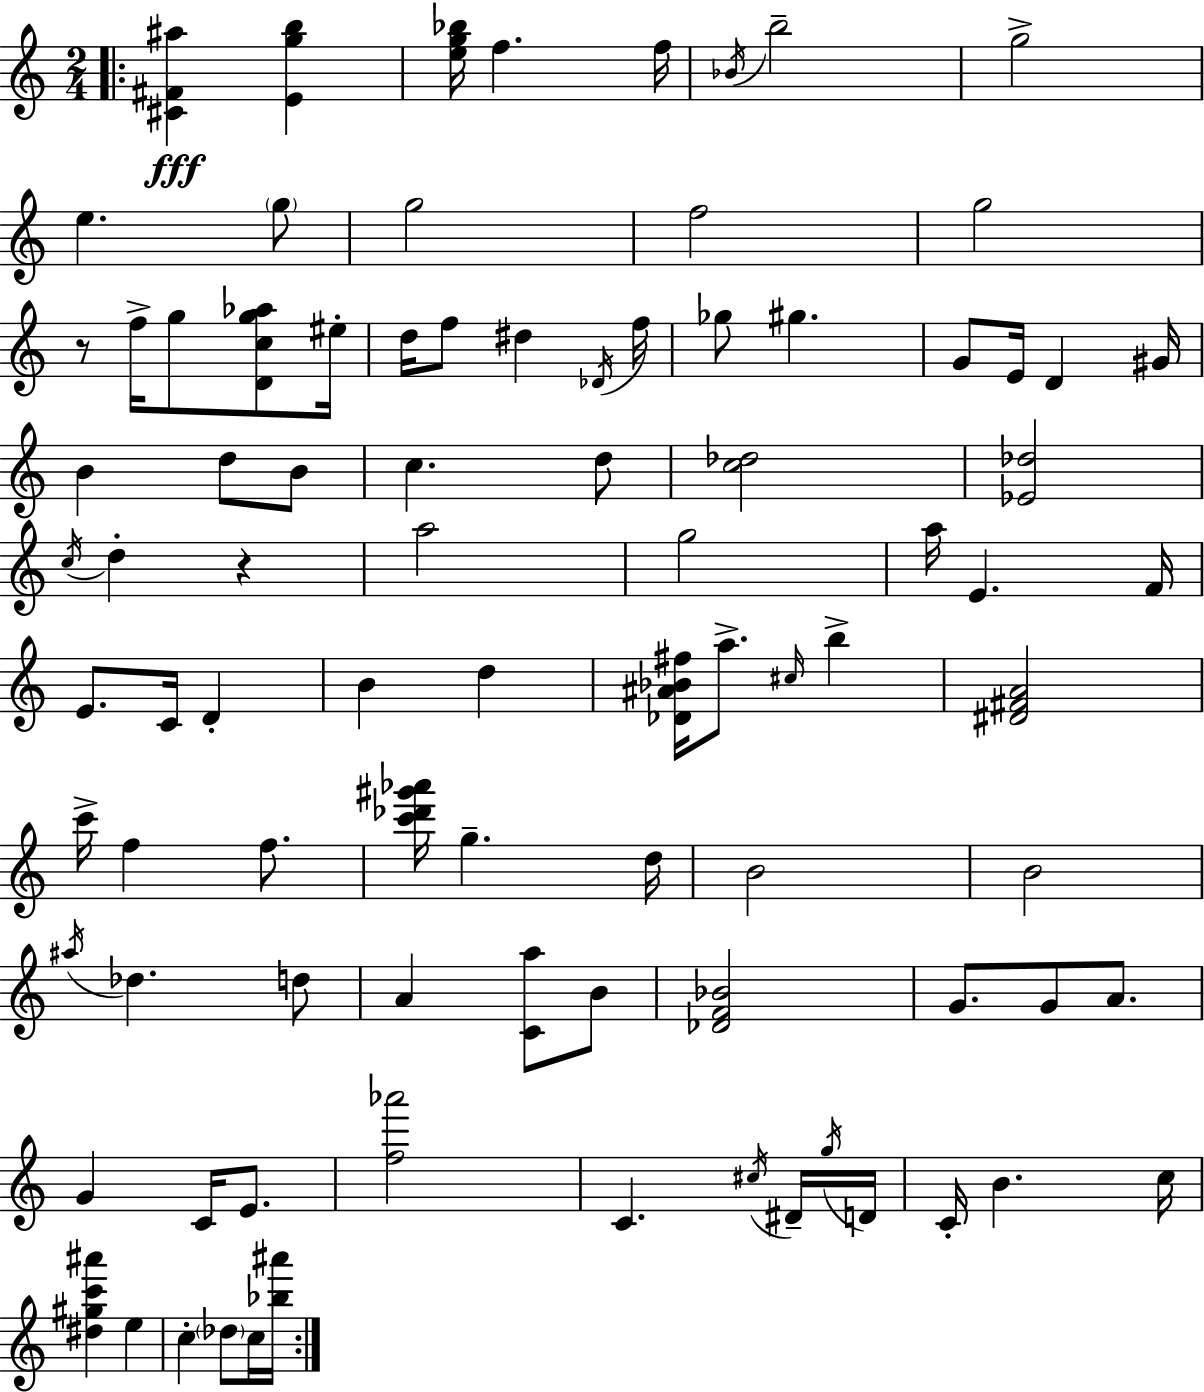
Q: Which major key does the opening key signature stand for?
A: C major